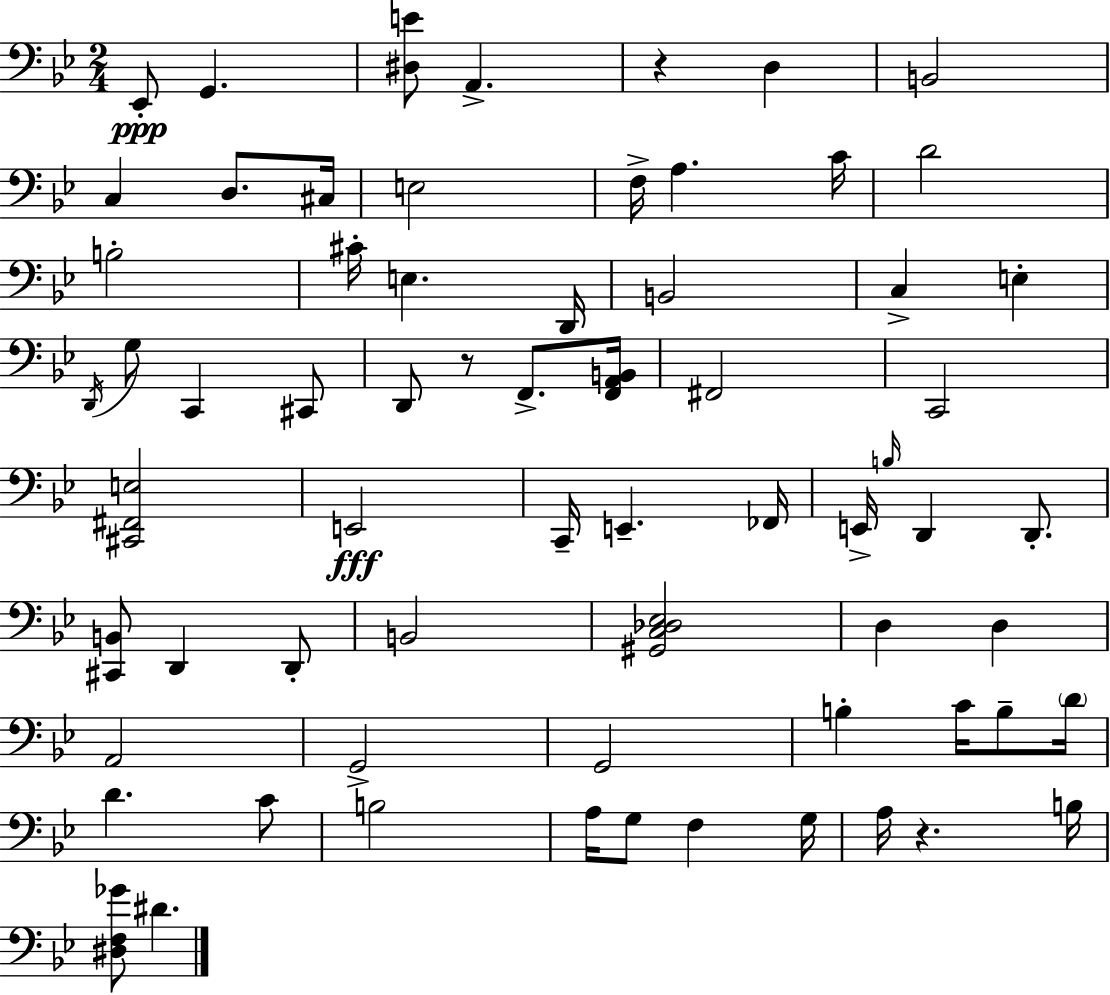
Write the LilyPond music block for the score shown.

{
  \clef bass
  \numericTimeSignature
  \time 2/4
  \key bes \major
  ees,8-.\ppp g,4. | <dis e'>8 a,4.-> | r4 d4 | b,2 | \break c4 d8. cis16 | e2 | f16-> a4. c'16 | d'2 | \break b2-. | cis'16-. e4. d,16 | b,2 | c4-> e4-. | \break \acciaccatura { d,16 } g8 c,4 cis,8 | d,8 r8 f,8.-> <f, a, b,>16 | fis,2 | c,2 | \break <cis, fis, e>2 | e,2\fff | c,16-- e,4.-- fes,16 | e,16-> \grace { b16 } d,4 d,8.-. | \break <cis, b,>8 d,4 d,8-. | b,2 | <gis, c des ees>2 | d4 d4 | \break a,2 | g,2-> | g,2 | b4-. c'16 b8-- \parenthesize d'16 | \break d'4. c'8 | b2 | a16 g8 f4 g16 | a16 r4. b16 | \break <dis f ges'>8 dis'4. | \bar "|."
}